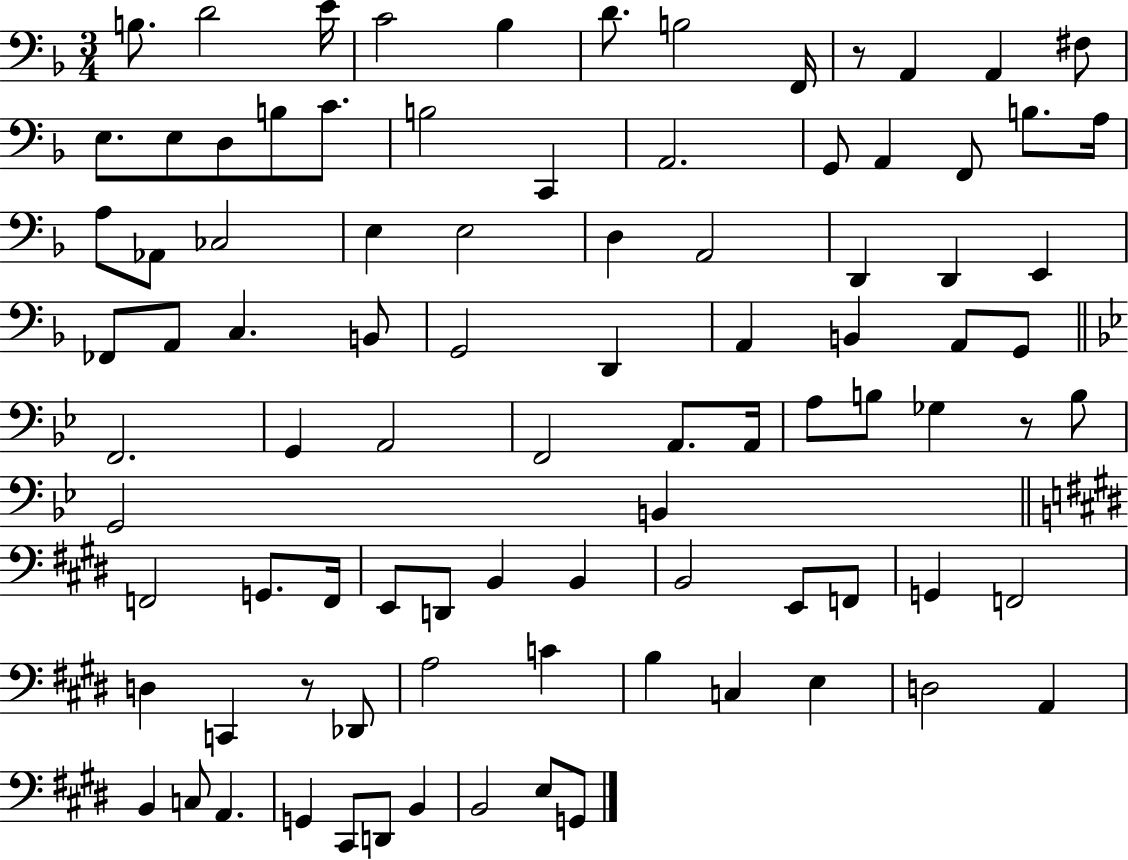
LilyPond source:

{
  \clef bass
  \numericTimeSignature
  \time 3/4
  \key f \major
  b8. d'2 e'16 | c'2 bes4 | d'8. b2 f,16 | r8 a,4 a,4 fis8 | \break e8. e8 d8 b8 c'8. | b2 c,4 | a,2. | g,8 a,4 f,8 b8. a16 | \break a8 aes,8 ces2 | e4 e2 | d4 a,2 | d,4 d,4 e,4 | \break fes,8 a,8 c4. b,8 | g,2 d,4 | a,4 b,4 a,8 g,8 | \bar "||" \break \key bes \major f,2. | g,4 a,2 | f,2 a,8. a,16 | a8 b8 ges4 r8 b8 | \break g,2 b,4 | \bar "||" \break \key e \major f,2 g,8. f,16 | e,8 d,8 b,4 b,4 | b,2 e,8 f,8 | g,4 f,2 | \break d4 c,4 r8 des,8 | a2 c'4 | b4 c4 e4 | d2 a,4 | \break b,4 c8 a,4. | g,4 cis,8 d,8 b,4 | b,2 e8 g,8 | \bar "|."
}